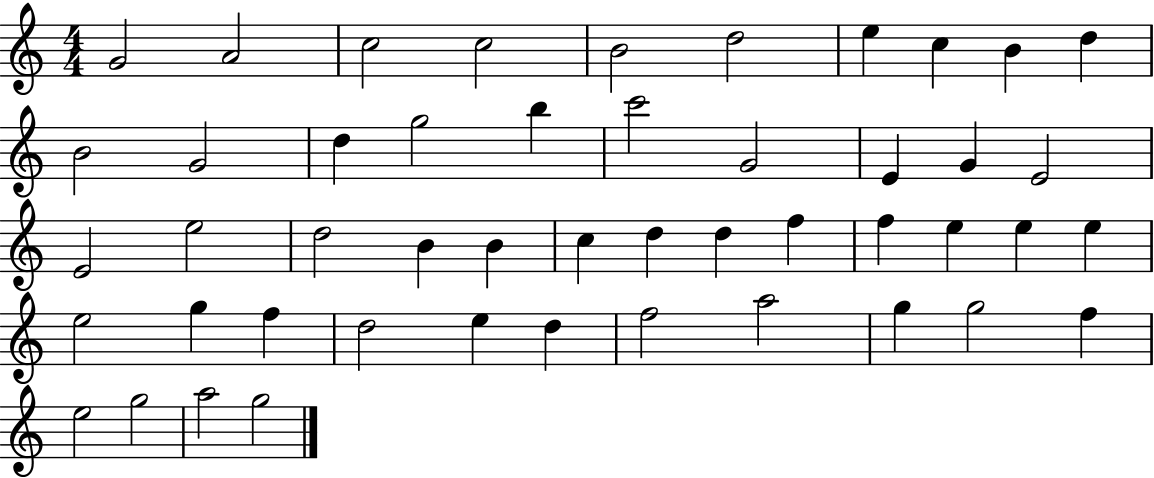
G4/h A4/h C5/h C5/h B4/h D5/h E5/q C5/q B4/q D5/q B4/h G4/h D5/q G5/h B5/q C6/h G4/h E4/q G4/q E4/h E4/h E5/h D5/h B4/q B4/q C5/q D5/q D5/q F5/q F5/q E5/q E5/q E5/q E5/h G5/q F5/q D5/h E5/q D5/q F5/h A5/h G5/q G5/h F5/q E5/h G5/h A5/h G5/h